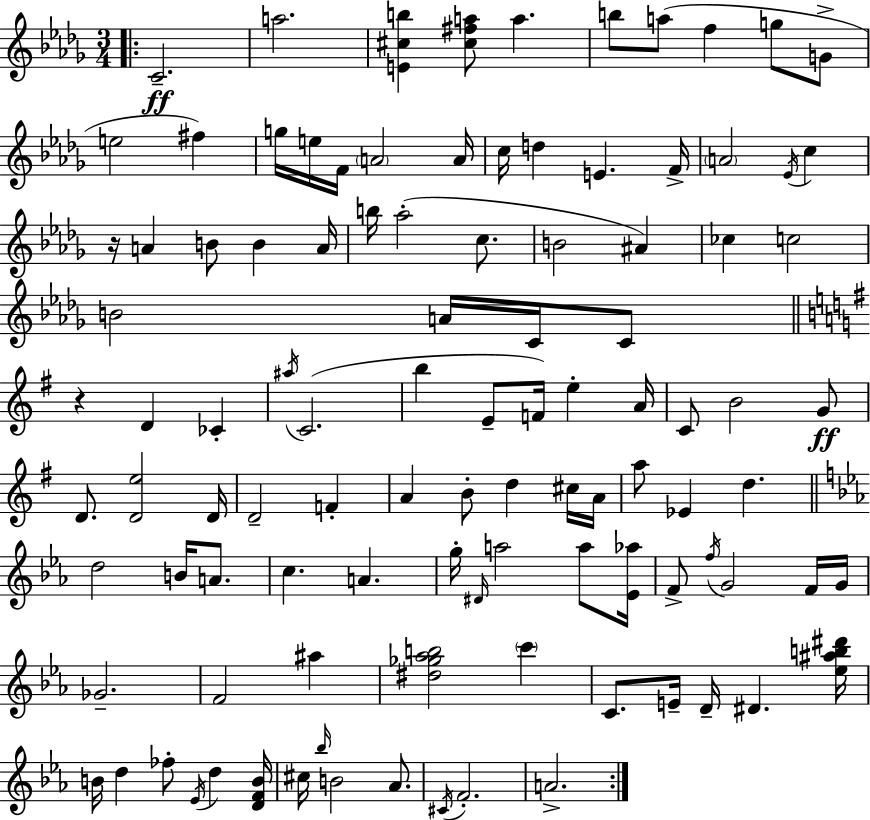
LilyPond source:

{
  \clef treble
  \numericTimeSignature
  \time 3/4
  \key bes \minor
  \repeat volta 2 { \bar ".|:" c'2.--\ff | a''2. | <e' cis'' b''>4 <cis'' fis'' a''>8 a''4. | b''8 a''8( f''4 g''8 g'8-> | \break e''2 fis''4) | g''16 e''16 f'16 \parenthesize a'2 a'16 | c''16 d''4 e'4. f'16-> | \parenthesize a'2 \acciaccatura { ees'16 } c''4 | \break r16 a'4 b'8 b'4 a'16 | b''16 aes''2-.( c''8. | b'2 ais'4) | ces''4 c''2 | \break b'2 a'16 c'16 c'8 | \bar "||" \break \key g \major r4 d'4 ces'4-. | \acciaccatura { ais''16 } c'2.( | b''4 e'8-- f'16) e''4-. a'16 | c'8 b'2 g'8\ff | \break d'8. <d' e''>2 d'16 | d'2-- f'4-. | a'4 b'8-. d''4 cis''16 a'16 | a''8 ees'4 d''4. | \break \bar "||" \break \key ees \major d''2 b'16 a'8. | c''4. a'4. | g''16-. \grace { dis'16 } a''2 a''8 <ees' aes''>16 | f'8-> \acciaccatura { f''16 } g'2 f'16 g'16 | \break ges'2.-- | f'2 ais''4 | <dis'' ges'' aes'' b''>2 \parenthesize c'''4 | c'8. e'16-- d'16-- dis'4. <ees'' ais'' b'' dis'''>16 | \break b'16 d''4 fes''8-. \acciaccatura { ees'16 } d''4 <d' f' b'>16 | cis''16 \grace { bes''16 } b'2 aes'8. | \acciaccatura { cis'16 } f'2.-. | a'2.-> | \break }
}